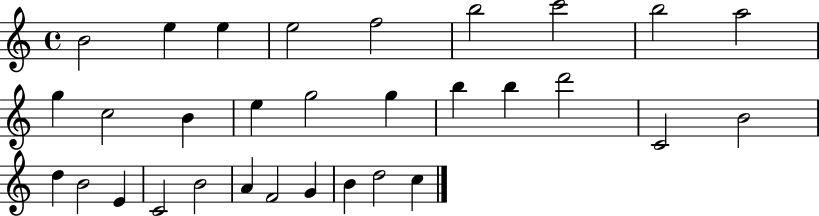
X:1
T:
M:C
L:1/8
K:C
B4 e2 e2 | e4 f4 | b4 c'4 | b4 a4 |
g2 c4 B2 | e2 g4 g2 | b2 b2 d'4 | C4 B4 |
d2 B4 E2 | C4 B4 | A2 F4 G2 | B2 d4 c2 |]